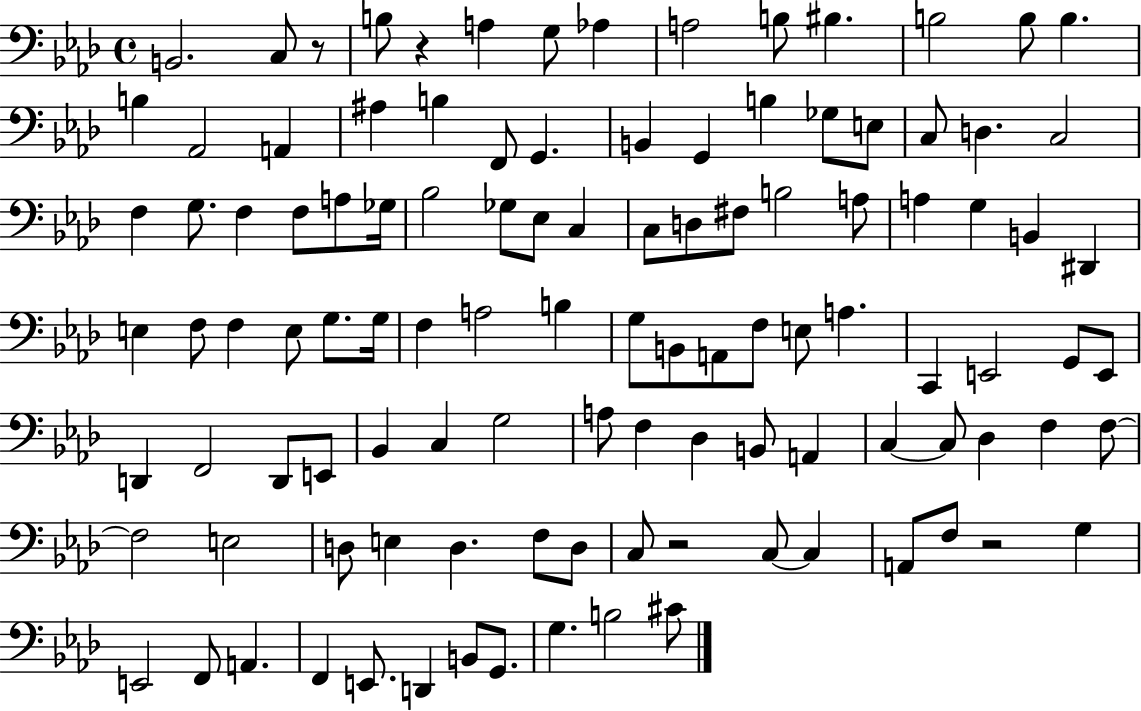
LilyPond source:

{
  \clef bass
  \time 4/4
  \defaultTimeSignature
  \key aes \major
  b,2. c8 r8 | b8 r4 a4 g8 aes4 | a2 b8 bis4. | b2 b8 b4. | \break b4 aes,2 a,4 | ais4 b4 f,8 g,4. | b,4 g,4 b4 ges8 e8 | c8 d4. c2 | \break f4 g8. f4 f8 a8 ges16 | bes2 ges8 ees8 c4 | c8 d8 fis8 b2 a8 | a4 g4 b,4 dis,4 | \break e4 f8 f4 e8 g8. g16 | f4 a2 b4 | g8 b,8 a,8 f8 e8 a4. | c,4 e,2 g,8 e,8 | \break d,4 f,2 d,8 e,8 | bes,4 c4 g2 | a8 f4 des4 b,8 a,4 | c4~ c8 des4 f4 f8~ | \break f2 e2 | d8 e4 d4. f8 d8 | c8 r2 c8~ c4 | a,8 f8 r2 g4 | \break e,2 f,8 a,4. | f,4 e,8. d,4 b,8 g,8. | g4. b2 cis'8 | \bar "|."
}